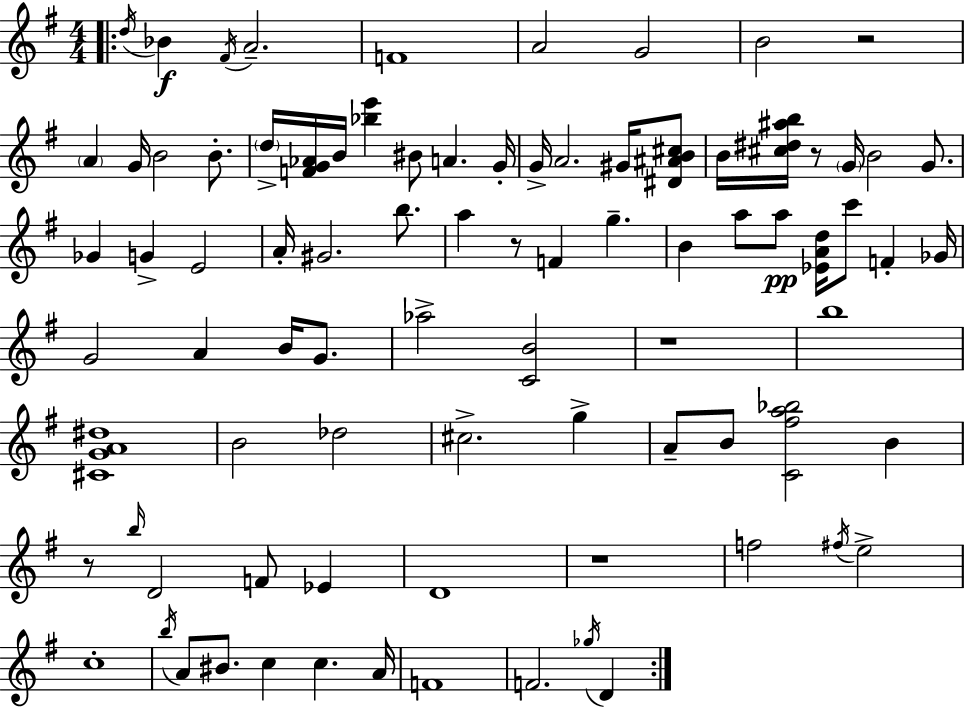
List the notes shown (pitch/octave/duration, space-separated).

{D5/s} Bb4/q {F#4/s} A4/h. F4/w A4/h G4/h B4/h R/h A4/q G4/s B4/h B4/e. D5/s [F4,G4,Ab4]/s B4/s [Bb5,E6]/q B#4/e A4/q. G4/s G4/s A4/h. G#4/s [D#4,A#4,B4,C#5]/e B4/s [C#5,D#5,A#5,B5]/s R/e G4/s B4/h G4/e. Gb4/q G4/q E4/h A4/s G#4/h. B5/e. A5/q R/e F4/q G5/q. B4/q A5/e A5/e [Eb4,A4,D5]/s C6/e F4/q Gb4/s G4/h A4/q B4/s G4/e. Ab5/h [C4,B4]/h R/w B5/w [C#4,G4,A4,D#5]/w B4/h Db5/h C#5/h. G5/q A4/e B4/e [C4,F#5,A5,Bb5]/h B4/q R/e {B5/s} D4/h F4/e Eb4/q D4/w R/w F5/h {F#5/s} E5/h C5/w {B5/s} A4/e B#4/e. C5/q C5/q. A4/s F4/w F4/h. {Gb5/s} D4/q